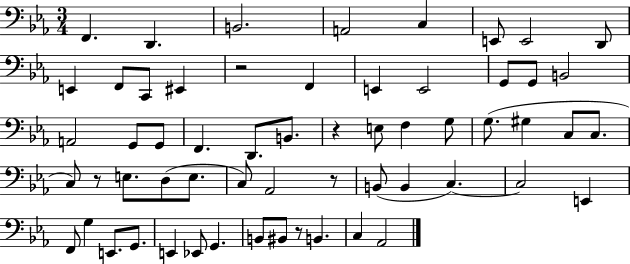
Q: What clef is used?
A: bass